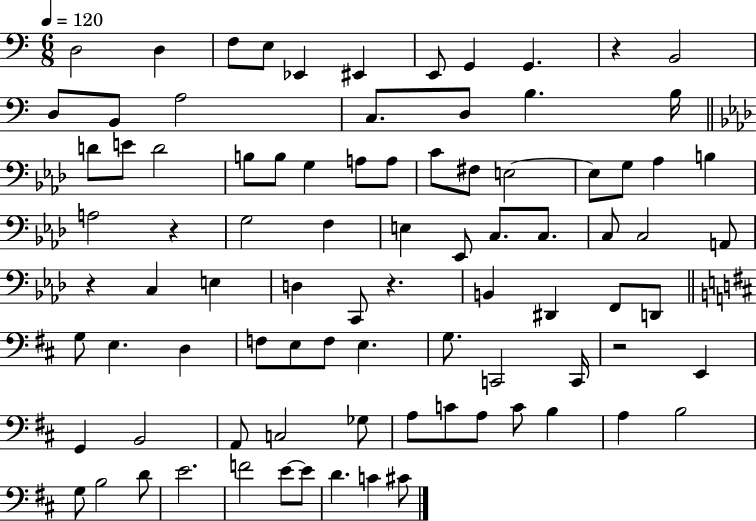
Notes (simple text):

D3/h D3/q F3/e E3/e Eb2/q E#2/q E2/e G2/q G2/q. R/q B2/h D3/e B2/e A3/h C3/e. D3/e B3/q. B3/s D4/e E4/e D4/h B3/e B3/e G3/q A3/e A3/e C4/e F#3/e E3/h E3/e G3/e Ab3/q B3/q A3/h R/q G3/h F3/q E3/q Eb2/e C3/e. C3/e. C3/e C3/h A2/e R/q C3/q E3/q D3/q C2/e R/q. B2/q D#2/q F2/e D2/e G3/e E3/q. D3/q F3/e E3/e F3/e E3/q. G3/e. C2/h C2/s R/h E2/q G2/q B2/h A2/e C3/h Gb3/e A3/e C4/e A3/e C4/e B3/q A3/q B3/h G3/e B3/h D4/e E4/h. F4/h E4/e E4/e D4/q. C4/q C#4/e